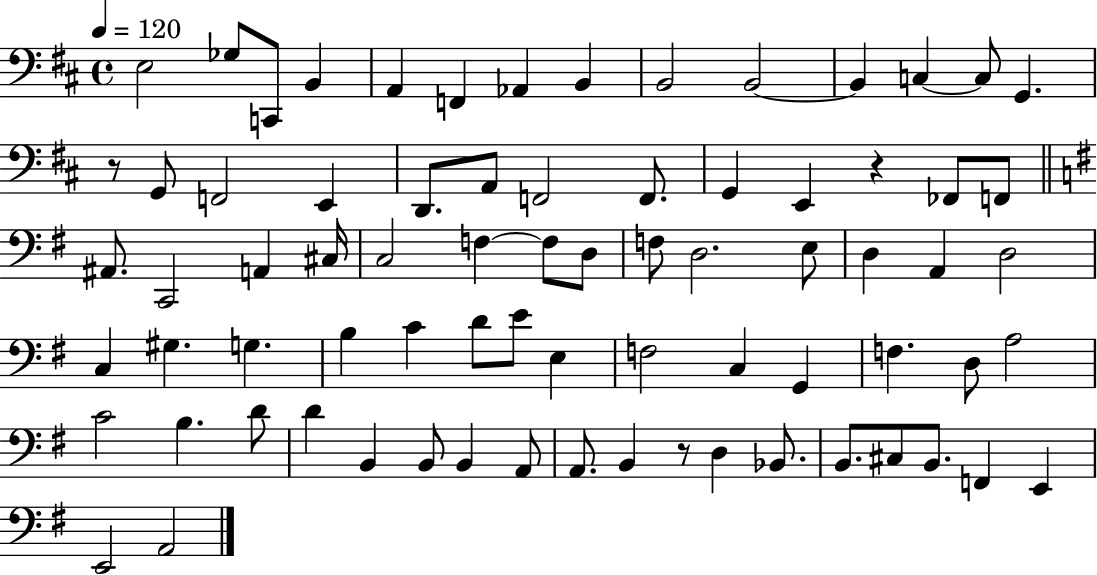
E3/h Gb3/e C2/e B2/q A2/q F2/q Ab2/q B2/q B2/h B2/h B2/q C3/q C3/e G2/q. R/e G2/e F2/h E2/q D2/e. A2/e F2/h F2/e. G2/q E2/q R/q Fb2/e F2/e A#2/e. C2/h A2/q C#3/s C3/h F3/q F3/e D3/e F3/e D3/h. E3/e D3/q A2/q D3/h C3/q G#3/q. G3/q. B3/q C4/q D4/e E4/e E3/q F3/h C3/q G2/q F3/q. D3/e A3/h C4/h B3/q. D4/e D4/q B2/q B2/e B2/q A2/e A2/e. B2/q R/e D3/q Bb2/e. B2/e. C#3/e B2/e. F2/q E2/q E2/h A2/h